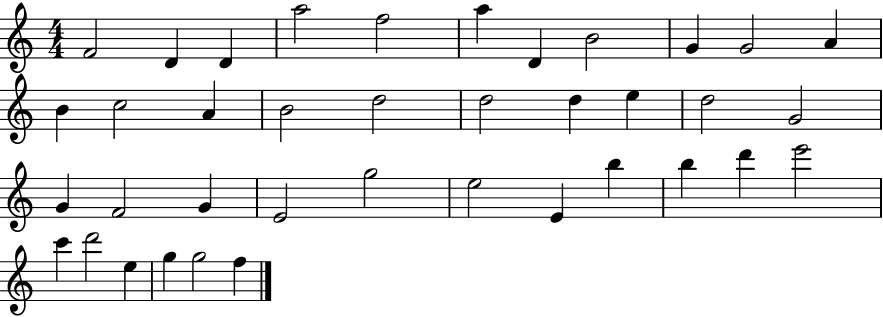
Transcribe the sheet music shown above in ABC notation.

X:1
T:
M:4/4
L:1/8
K:C
F4 D2 D2 | a4 f4 | a2 D2 B4 | G2 G4 A2 |
B2 c4 A2 | B4 d4 | d4 d2 e2 | d4 G4 |
G2 F4 G2 | E4 g4 | e4 E2 b2 | b2 d'2 e'4 |
c'2 d'4 e2 | g2 g4 f2 |]